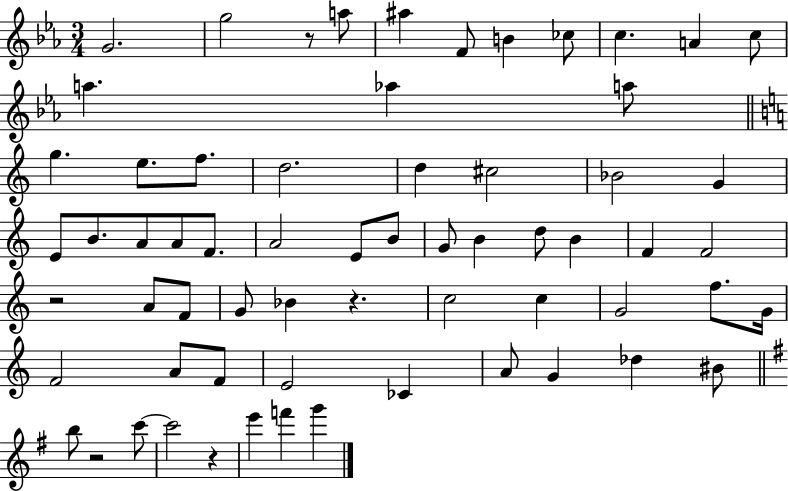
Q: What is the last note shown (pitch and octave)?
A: G6